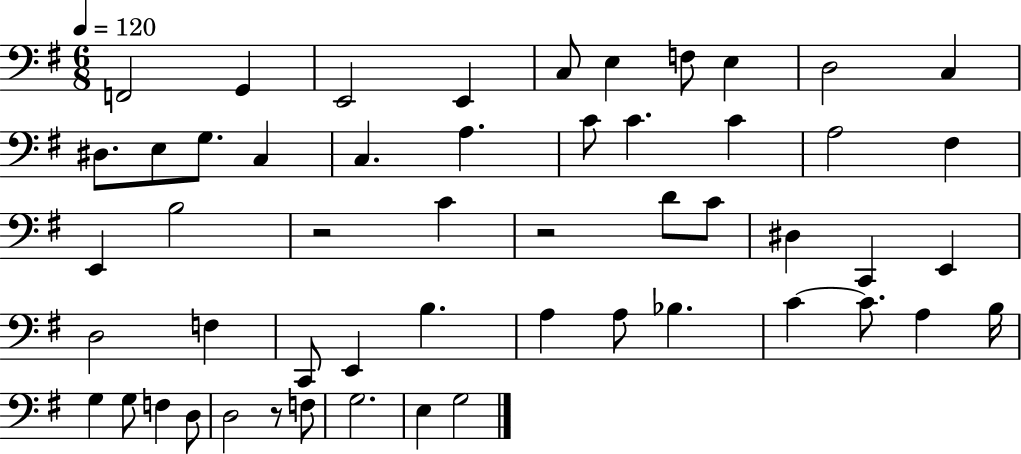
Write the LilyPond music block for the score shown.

{
  \clef bass
  \numericTimeSignature
  \time 6/8
  \key g \major
  \tempo 4 = 120
  f,2 g,4 | e,2 e,4 | c8 e4 f8 e4 | d2 c4 | \break dis8. e8 g8. c4 | c4. a4. | c'8 c'4. c'4 | a2 fis4 | \break e,4 b2 | r2 c'4 | r2 d'8 c'8 | dis4 c,4 e,4 | \break d2 f4 | c,8 e,4 b4. | a4 a8 bes4. | c'4~ c'8. a4 b16 | \break g4 g8 f4 d8 | d2 r8 f8 | g2. | e4 g2 | \break \bar "|."
}